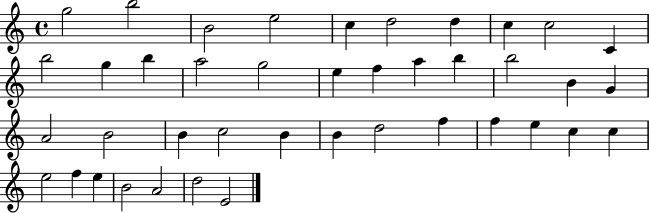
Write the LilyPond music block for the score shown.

{
  \clef treble
  \time 4/4
  \defaultTimeSignature
  \key c \major
  g''2 b''2 | b'2 e''2 | c''4 d''2 d''4 | c''4 c''2 c'4 | \break b''2 g''4 b''4 | a''2 g''2 | e''4 f''4 a''4 b''4 | b''2 b'4 g'4 | \break a'2 b'2 | b'4 c''2 b'4 | b'4 d''2 f''4 | f''4 e''4 c''4 c''4 | \break e''2 f''4 e''4 | b'2 a'2 | d''2 e'2 | \bar "|."
}